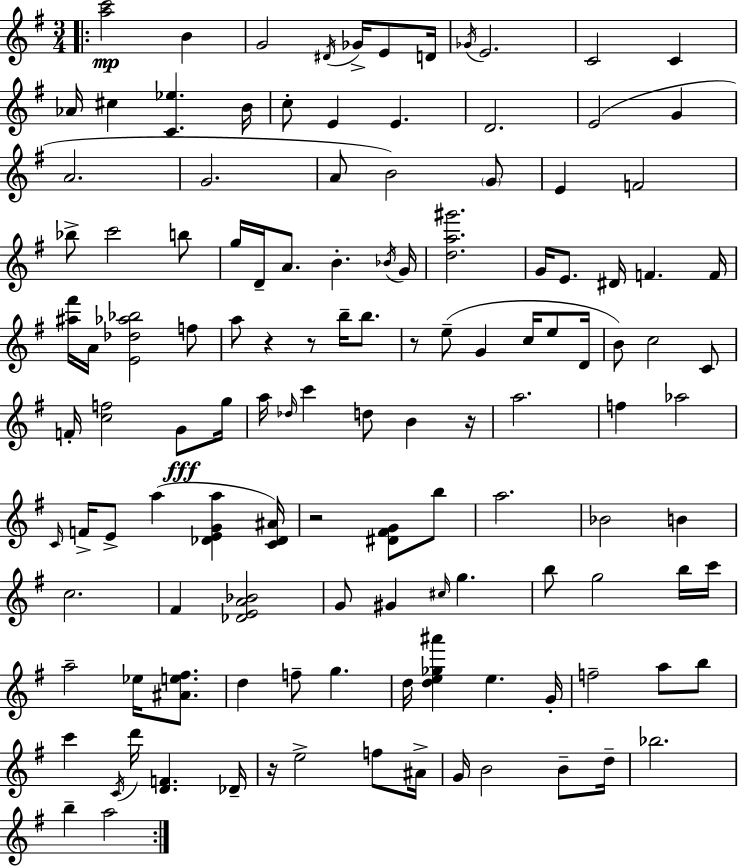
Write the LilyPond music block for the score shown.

{
  \clef treble
  \numericTimeSignature
  \time 3/4
  \key e \minor
  \repeat volta 2 { \bar ".|:" <a'' c'''>2\mp b'4 | g'2 \acciaccatura { dis'16 } ges'16-> e'8 d'16 | \acciaccatura { ges'16 } e'2. | c'2 c'4 | \break aes'16 cis''4 <c' ees''>4. b'16 | c''8-. e'4 e'4. | d'2. | e'2( g'4 | \break a'2. | g'2. | a'8 b'2) \parenthesize g'8 | e'4 f'2 | \break bes''8-> c'''2 b''8 | g''16 d'16-- a'8. b'4.-. \acciaccatura { bes'16 } g'16 | <d'' a'' gis'''>2. | g'16 e'8. dis'16 f'4. f'16 | \break <ais'' fis'''>16 a'16 <e' des'' aes'' bes''>2 f''8 | a''8 r4 r8 b''16-- b''8. | r8 e''8--( g'4 c''16 e''8 d'16 | b'8) c''2 c'8 | \break f'16-. <c'' f''>2 g'8\fff g''16 | a''16 \grace { des''16 } c'''4 d''8 b'4 r16 | a''2. | f''4 aes''2 | \break \grace { c'16 } f'16-> e'8-> a''4( <des' e' g' a''>4 <c' des' ais'>16) | r2 <dis' fis' g'>8 b''8 | a''2. | bes'2 b'4 | \break c''2. | fis'4 <des' e' a' bes'>2 | g'8 gis'4 \grace { cis''16 } g''4. | b''8 g''2 b''16 c'''16 | \break a''2-- ees''16 <ais' e'' fis''>8. | d''4 f''8-- g''4. | d''16 <d'' e'' ges'' ais'''>4 e''4. g'16-. | f''2-- a''8 b''8 | \break c'''4 \acciaccatura { c'16 } d'''16 <d' f'>4. des'16-- | r16 e''2-> f''8 ais'16-> | g'16 b'2 b'8-- d''16-- | bes''2. | \break b''4-- a''2 | }
}